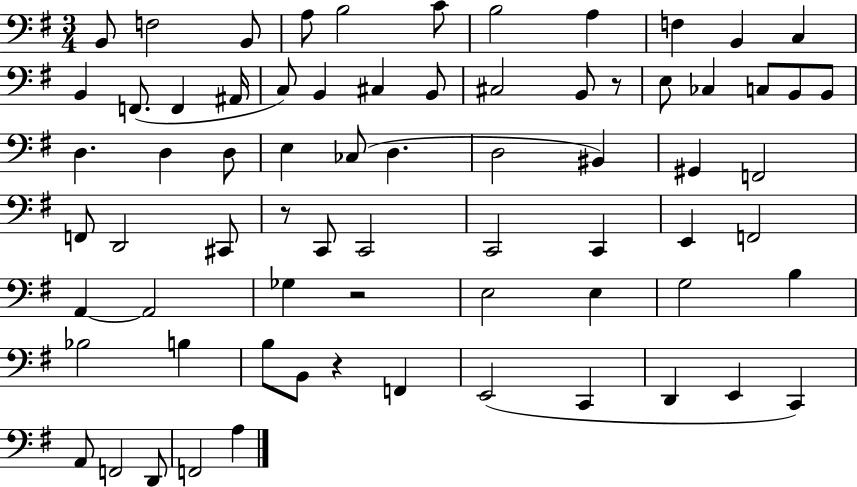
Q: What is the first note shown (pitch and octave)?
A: B2